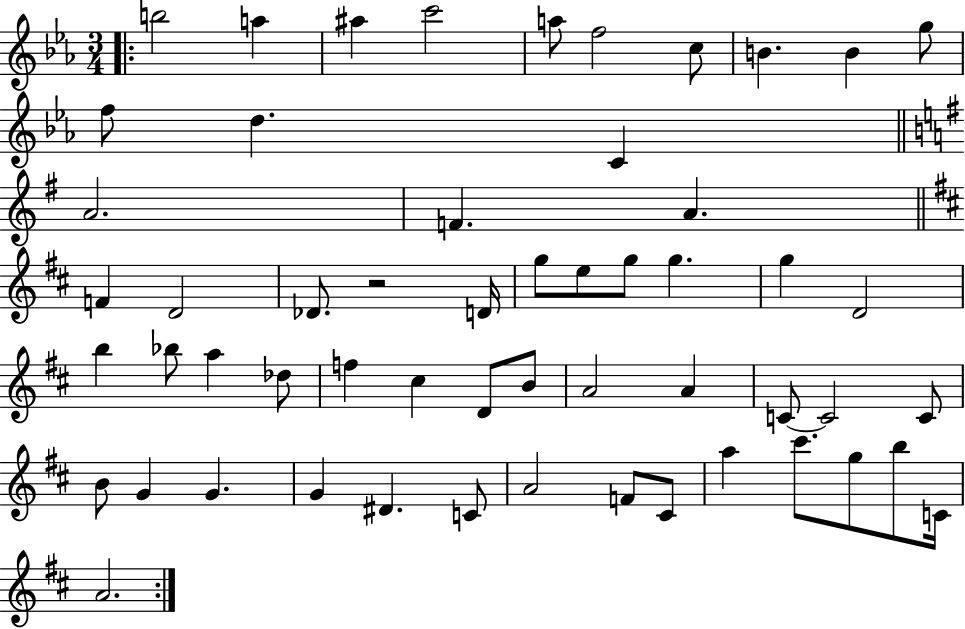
{
  \clef treble
  \numericTimeSignature
  \time 3/4
  \key ees \major
  \repeat volta 2 { \bar ".|:" b''2 a''4 | ais''4 c'''2 | a''8 f''2 c''8 | b'4. b'4 g''8 | \break f''8 d''4. c'4 | \bar "||" \break \key g \major a'2. | f'4. a'4. | \bar "||" \break \key b \minor f'4 d'2 | des'8. r2 d'16 | g''8 e''8 g''8 g''4. | g''4 d'2 | \break b''4 bes''8 a''4 des''8 | f''4 cis''4 d'8 b'8 | a'2 a'4 | c'8~ c'2 c'8 | \break b'8 g'4 g'4. | g'4 dis'4. c'8 | a'2 f'8 cis'8 | a''4 cis'''8. g''8 b''8 c'16 | \break a'2. | }
}